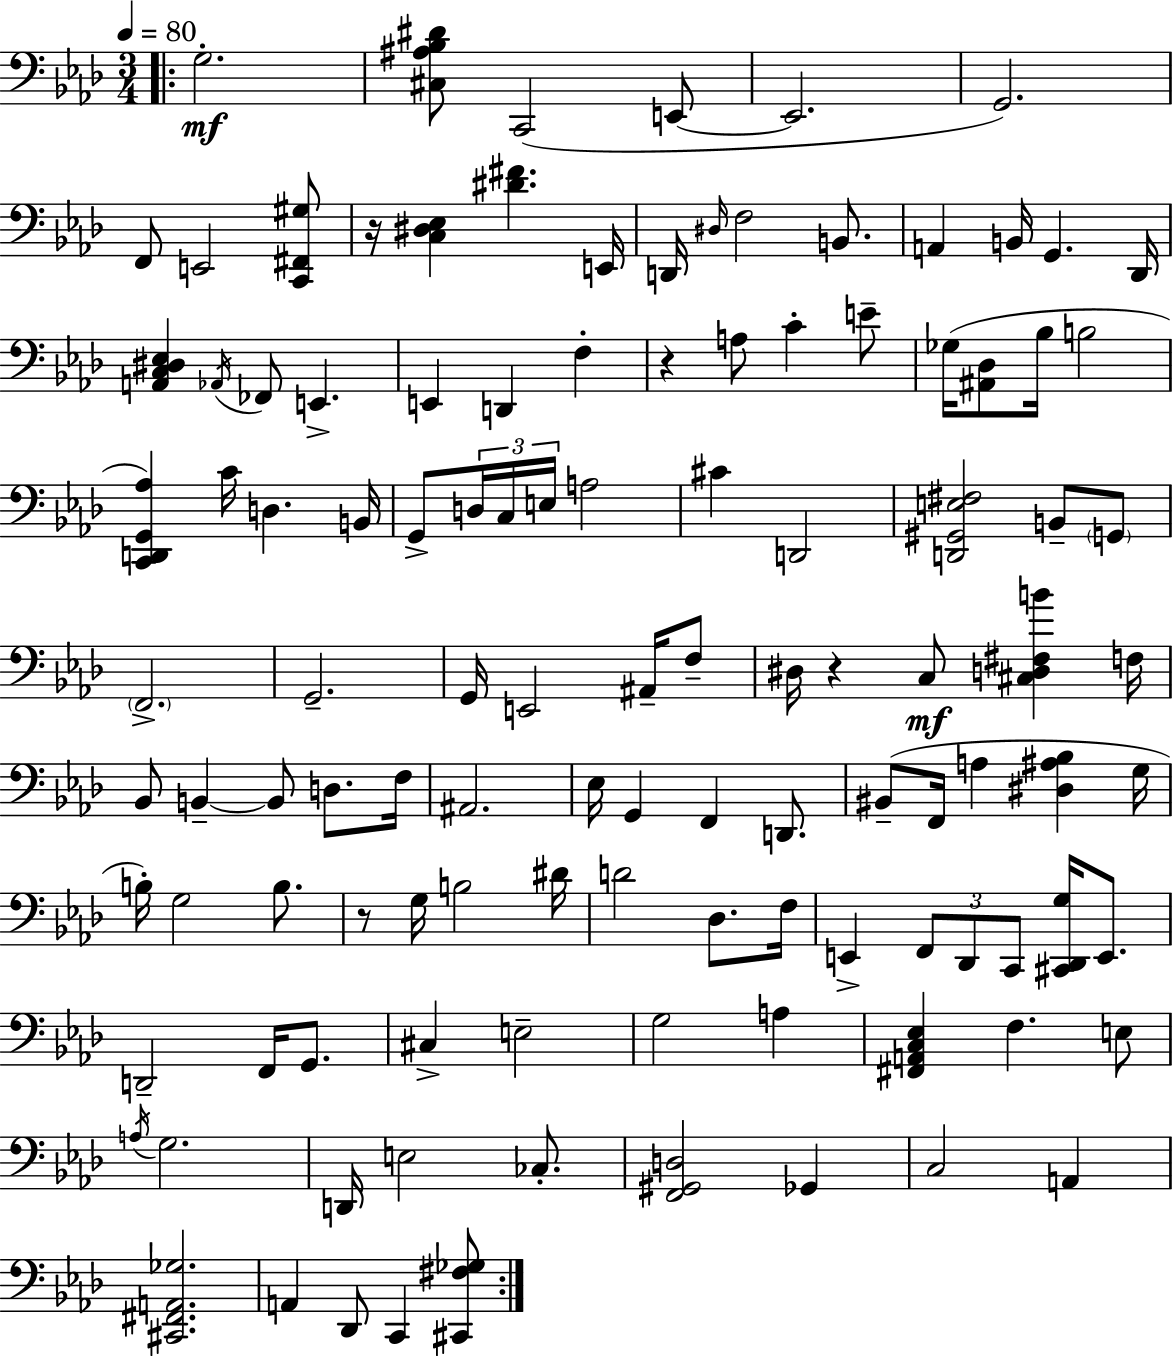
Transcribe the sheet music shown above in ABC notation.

X:1
T:
M:3/4
L:1/8
Q:1/4=80
K:Fm clef=bass
|: !mf!.G,6 | [^C,^A,B,^D] (=C,,4 =E,,- | =E,,6 | G,,6) |
F,, =E,,4 [C,,^F,,^G,] | z/2 [C,^D,E,]2 [^D^F]3 =E,,/2 | =D,,/2 {^D,/2} F,4 =B,,3/2 | =A,,2 =B,,/2 G,,3 D,,/2 |
[=A,,C,^D,E,]2 {/_A,,/2} _F,, !accent!=E,,3 | =E,,2 =D,,2 .F,2 | z2 =A, .C2 !tenuto!=E | (_G,/2 [^A,,D,] B,/2 =B,4 |
[C,,=D,,G,,A,]2) C/2 =D,3 =B,,/2 | !accent!G,, (3=D,/2 C,/2 =E,/2 =A,4 | ^C2 =D,,4 | [=D,,^G,,=E,^F,]4 !tenuto!=B,, =G,, |
!accent!F,,6 | !tenuto!G,,6 | G,,/2 =E,,4 !tenuto!^A,,/2 !tenuto!F, | ^D,/2 z2 !mf!C, [^C,=D,^F,=B]2 =F,/2 |
B,, !tenuto!=B,,2- =B,, =D,3/2 F,/2 | ^A,,6 | E,/2 G,,2 F,,2 =D,,3/2 | (!tenuto!^B,, F,,/2 =A,2 [^D,^A,_B,]2 G,/2 |
.=B,/2) G,4 =B,3/2 | z G,/2 =B,4 ^D/2 | =D4 _D,3/2 F,/2 | !accent!=E,,2 (3F,, D,, C,, [^C,,D,,G,]/2 =E,,3/2 |
!tenuto!=D,,4 F,,/2 G,,3/2 | !accent!^C,2 !tenuto!=E,4 | G,4 =A,2 | [^F,,=A,,C,E,]2 =F,3 =E, |
{/=A,/2} G,6 | =D,,/2 =E,4 ._C,3/2 | [F,,^G,,=D,]4 _G,,2 | C,4 =A,,2 |
[^C,,^F,,=A,,_G,]6 | =A,,2 D,, C,,2 [^C,,^F,_G,] :|